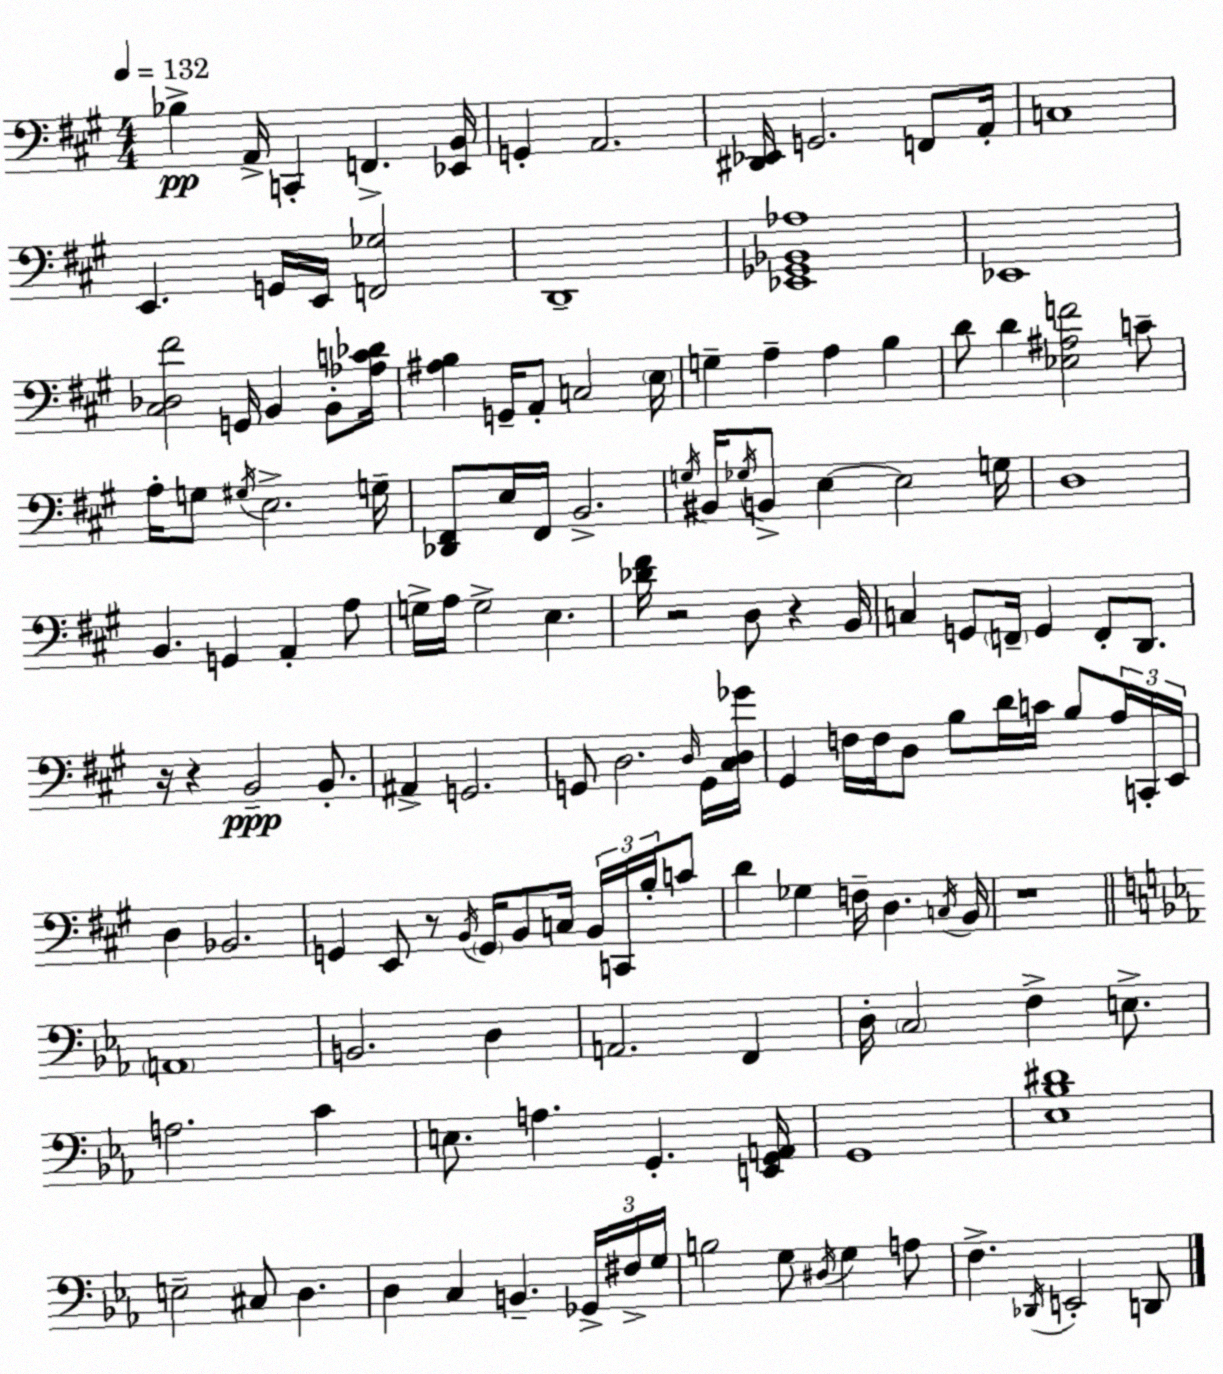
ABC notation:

X:1
T:
M:4/4
L:1/8
Q:1/4=132
K:A clef=bass
!pp!!accent!_B,2 !accent!A,,/2 .=C,,2 !accent!=F,,3 [_E,,=B,,]/2 | .=G,,2 A,,6 | [^D,,_E,,]/2 =G,,6 =F,, .A,,/2 | =C,8 |
E,,3 =G,,/2 E,,/2 [=F,,_G,]4 | !tenuto!D,,8 | [_E,,_G,,_B,,_A,]8 | _E,,8 |
[C,_D,F]4 =G,,/2 B,,2 .B,, [_A,=C_D]/2 | [^A,B,]2 !tenuto!=G,,/2 .=A,, =C,4 E,/2 | !tenuto!=G,2 !tenuto!A,2 A,2 B,2 | D D2 [_E,^A,=F]4 !tenuto!=C |
.A,/2 =G, {/^G,/2} !accent!E,6 !tenuto!=G,/2 | [_D,,F,,] E,/2 F,,/2 !accent!B,,6 | {/=G,/2} ^B,,/2 {/_G,/2} !accent!=B,, E,2- E,4 =G,/2 | D,8 |
B,,3 =G,,2 .A,,2 A, | !accent!=G,/2 A,/2 !accent!=G,4 E,3 | [_DF]/2 z4 =D, z2 B,,/2 | =C,2 =G,, !tenuto!=F,,/2 =G,,2 .=F,, D,,3/2 |
z/2 z2 !ppp!!tenuto!B,,4 .B,,3/2 | !accent!^A,,2 =G,,6 | =G,, D,6 {D,/2} =G,,/2 [C,D,_G]/2 | G,,2 =F,/2 =F,/2 D, B, D/2 =C/2 B, (3A,/2 .=C,,/2 E,,/2 |
D,2 _B,,6 | =G,,2 E,, z {/B,,/2} =G,,/2 B,, =C,/2 (3B,,/2 =C,,/2 .B,/2 =C | D2 _G,2 !tenuto!=F,/2 D,3 {/=C,/2} B,,/2 | z8 ||
K:Eb clef=bass
=A,,8 | =B,,6 D,2 | =A,,6 F,,2 | .D,/2 C,4 !accent!F,2 !accent!=E,3/2 |
=A,6 C2 | =E,3/2 =A,3 .G,,3 [=E,,G,,=A,,]/2 | G,,8 | [E,B,^D]8 |
!tenuto!=E,4 ^C, D,3 | D,2 C,2 !tenuto!=B,,3 (3!accent!_G,,/2 !accent!^F,/2 =G,/2 | =B,4 G, {/^D,/2} G,2 =A, | !accent!F,3 {/_D,,/2} .=E,,4 =D,, |]